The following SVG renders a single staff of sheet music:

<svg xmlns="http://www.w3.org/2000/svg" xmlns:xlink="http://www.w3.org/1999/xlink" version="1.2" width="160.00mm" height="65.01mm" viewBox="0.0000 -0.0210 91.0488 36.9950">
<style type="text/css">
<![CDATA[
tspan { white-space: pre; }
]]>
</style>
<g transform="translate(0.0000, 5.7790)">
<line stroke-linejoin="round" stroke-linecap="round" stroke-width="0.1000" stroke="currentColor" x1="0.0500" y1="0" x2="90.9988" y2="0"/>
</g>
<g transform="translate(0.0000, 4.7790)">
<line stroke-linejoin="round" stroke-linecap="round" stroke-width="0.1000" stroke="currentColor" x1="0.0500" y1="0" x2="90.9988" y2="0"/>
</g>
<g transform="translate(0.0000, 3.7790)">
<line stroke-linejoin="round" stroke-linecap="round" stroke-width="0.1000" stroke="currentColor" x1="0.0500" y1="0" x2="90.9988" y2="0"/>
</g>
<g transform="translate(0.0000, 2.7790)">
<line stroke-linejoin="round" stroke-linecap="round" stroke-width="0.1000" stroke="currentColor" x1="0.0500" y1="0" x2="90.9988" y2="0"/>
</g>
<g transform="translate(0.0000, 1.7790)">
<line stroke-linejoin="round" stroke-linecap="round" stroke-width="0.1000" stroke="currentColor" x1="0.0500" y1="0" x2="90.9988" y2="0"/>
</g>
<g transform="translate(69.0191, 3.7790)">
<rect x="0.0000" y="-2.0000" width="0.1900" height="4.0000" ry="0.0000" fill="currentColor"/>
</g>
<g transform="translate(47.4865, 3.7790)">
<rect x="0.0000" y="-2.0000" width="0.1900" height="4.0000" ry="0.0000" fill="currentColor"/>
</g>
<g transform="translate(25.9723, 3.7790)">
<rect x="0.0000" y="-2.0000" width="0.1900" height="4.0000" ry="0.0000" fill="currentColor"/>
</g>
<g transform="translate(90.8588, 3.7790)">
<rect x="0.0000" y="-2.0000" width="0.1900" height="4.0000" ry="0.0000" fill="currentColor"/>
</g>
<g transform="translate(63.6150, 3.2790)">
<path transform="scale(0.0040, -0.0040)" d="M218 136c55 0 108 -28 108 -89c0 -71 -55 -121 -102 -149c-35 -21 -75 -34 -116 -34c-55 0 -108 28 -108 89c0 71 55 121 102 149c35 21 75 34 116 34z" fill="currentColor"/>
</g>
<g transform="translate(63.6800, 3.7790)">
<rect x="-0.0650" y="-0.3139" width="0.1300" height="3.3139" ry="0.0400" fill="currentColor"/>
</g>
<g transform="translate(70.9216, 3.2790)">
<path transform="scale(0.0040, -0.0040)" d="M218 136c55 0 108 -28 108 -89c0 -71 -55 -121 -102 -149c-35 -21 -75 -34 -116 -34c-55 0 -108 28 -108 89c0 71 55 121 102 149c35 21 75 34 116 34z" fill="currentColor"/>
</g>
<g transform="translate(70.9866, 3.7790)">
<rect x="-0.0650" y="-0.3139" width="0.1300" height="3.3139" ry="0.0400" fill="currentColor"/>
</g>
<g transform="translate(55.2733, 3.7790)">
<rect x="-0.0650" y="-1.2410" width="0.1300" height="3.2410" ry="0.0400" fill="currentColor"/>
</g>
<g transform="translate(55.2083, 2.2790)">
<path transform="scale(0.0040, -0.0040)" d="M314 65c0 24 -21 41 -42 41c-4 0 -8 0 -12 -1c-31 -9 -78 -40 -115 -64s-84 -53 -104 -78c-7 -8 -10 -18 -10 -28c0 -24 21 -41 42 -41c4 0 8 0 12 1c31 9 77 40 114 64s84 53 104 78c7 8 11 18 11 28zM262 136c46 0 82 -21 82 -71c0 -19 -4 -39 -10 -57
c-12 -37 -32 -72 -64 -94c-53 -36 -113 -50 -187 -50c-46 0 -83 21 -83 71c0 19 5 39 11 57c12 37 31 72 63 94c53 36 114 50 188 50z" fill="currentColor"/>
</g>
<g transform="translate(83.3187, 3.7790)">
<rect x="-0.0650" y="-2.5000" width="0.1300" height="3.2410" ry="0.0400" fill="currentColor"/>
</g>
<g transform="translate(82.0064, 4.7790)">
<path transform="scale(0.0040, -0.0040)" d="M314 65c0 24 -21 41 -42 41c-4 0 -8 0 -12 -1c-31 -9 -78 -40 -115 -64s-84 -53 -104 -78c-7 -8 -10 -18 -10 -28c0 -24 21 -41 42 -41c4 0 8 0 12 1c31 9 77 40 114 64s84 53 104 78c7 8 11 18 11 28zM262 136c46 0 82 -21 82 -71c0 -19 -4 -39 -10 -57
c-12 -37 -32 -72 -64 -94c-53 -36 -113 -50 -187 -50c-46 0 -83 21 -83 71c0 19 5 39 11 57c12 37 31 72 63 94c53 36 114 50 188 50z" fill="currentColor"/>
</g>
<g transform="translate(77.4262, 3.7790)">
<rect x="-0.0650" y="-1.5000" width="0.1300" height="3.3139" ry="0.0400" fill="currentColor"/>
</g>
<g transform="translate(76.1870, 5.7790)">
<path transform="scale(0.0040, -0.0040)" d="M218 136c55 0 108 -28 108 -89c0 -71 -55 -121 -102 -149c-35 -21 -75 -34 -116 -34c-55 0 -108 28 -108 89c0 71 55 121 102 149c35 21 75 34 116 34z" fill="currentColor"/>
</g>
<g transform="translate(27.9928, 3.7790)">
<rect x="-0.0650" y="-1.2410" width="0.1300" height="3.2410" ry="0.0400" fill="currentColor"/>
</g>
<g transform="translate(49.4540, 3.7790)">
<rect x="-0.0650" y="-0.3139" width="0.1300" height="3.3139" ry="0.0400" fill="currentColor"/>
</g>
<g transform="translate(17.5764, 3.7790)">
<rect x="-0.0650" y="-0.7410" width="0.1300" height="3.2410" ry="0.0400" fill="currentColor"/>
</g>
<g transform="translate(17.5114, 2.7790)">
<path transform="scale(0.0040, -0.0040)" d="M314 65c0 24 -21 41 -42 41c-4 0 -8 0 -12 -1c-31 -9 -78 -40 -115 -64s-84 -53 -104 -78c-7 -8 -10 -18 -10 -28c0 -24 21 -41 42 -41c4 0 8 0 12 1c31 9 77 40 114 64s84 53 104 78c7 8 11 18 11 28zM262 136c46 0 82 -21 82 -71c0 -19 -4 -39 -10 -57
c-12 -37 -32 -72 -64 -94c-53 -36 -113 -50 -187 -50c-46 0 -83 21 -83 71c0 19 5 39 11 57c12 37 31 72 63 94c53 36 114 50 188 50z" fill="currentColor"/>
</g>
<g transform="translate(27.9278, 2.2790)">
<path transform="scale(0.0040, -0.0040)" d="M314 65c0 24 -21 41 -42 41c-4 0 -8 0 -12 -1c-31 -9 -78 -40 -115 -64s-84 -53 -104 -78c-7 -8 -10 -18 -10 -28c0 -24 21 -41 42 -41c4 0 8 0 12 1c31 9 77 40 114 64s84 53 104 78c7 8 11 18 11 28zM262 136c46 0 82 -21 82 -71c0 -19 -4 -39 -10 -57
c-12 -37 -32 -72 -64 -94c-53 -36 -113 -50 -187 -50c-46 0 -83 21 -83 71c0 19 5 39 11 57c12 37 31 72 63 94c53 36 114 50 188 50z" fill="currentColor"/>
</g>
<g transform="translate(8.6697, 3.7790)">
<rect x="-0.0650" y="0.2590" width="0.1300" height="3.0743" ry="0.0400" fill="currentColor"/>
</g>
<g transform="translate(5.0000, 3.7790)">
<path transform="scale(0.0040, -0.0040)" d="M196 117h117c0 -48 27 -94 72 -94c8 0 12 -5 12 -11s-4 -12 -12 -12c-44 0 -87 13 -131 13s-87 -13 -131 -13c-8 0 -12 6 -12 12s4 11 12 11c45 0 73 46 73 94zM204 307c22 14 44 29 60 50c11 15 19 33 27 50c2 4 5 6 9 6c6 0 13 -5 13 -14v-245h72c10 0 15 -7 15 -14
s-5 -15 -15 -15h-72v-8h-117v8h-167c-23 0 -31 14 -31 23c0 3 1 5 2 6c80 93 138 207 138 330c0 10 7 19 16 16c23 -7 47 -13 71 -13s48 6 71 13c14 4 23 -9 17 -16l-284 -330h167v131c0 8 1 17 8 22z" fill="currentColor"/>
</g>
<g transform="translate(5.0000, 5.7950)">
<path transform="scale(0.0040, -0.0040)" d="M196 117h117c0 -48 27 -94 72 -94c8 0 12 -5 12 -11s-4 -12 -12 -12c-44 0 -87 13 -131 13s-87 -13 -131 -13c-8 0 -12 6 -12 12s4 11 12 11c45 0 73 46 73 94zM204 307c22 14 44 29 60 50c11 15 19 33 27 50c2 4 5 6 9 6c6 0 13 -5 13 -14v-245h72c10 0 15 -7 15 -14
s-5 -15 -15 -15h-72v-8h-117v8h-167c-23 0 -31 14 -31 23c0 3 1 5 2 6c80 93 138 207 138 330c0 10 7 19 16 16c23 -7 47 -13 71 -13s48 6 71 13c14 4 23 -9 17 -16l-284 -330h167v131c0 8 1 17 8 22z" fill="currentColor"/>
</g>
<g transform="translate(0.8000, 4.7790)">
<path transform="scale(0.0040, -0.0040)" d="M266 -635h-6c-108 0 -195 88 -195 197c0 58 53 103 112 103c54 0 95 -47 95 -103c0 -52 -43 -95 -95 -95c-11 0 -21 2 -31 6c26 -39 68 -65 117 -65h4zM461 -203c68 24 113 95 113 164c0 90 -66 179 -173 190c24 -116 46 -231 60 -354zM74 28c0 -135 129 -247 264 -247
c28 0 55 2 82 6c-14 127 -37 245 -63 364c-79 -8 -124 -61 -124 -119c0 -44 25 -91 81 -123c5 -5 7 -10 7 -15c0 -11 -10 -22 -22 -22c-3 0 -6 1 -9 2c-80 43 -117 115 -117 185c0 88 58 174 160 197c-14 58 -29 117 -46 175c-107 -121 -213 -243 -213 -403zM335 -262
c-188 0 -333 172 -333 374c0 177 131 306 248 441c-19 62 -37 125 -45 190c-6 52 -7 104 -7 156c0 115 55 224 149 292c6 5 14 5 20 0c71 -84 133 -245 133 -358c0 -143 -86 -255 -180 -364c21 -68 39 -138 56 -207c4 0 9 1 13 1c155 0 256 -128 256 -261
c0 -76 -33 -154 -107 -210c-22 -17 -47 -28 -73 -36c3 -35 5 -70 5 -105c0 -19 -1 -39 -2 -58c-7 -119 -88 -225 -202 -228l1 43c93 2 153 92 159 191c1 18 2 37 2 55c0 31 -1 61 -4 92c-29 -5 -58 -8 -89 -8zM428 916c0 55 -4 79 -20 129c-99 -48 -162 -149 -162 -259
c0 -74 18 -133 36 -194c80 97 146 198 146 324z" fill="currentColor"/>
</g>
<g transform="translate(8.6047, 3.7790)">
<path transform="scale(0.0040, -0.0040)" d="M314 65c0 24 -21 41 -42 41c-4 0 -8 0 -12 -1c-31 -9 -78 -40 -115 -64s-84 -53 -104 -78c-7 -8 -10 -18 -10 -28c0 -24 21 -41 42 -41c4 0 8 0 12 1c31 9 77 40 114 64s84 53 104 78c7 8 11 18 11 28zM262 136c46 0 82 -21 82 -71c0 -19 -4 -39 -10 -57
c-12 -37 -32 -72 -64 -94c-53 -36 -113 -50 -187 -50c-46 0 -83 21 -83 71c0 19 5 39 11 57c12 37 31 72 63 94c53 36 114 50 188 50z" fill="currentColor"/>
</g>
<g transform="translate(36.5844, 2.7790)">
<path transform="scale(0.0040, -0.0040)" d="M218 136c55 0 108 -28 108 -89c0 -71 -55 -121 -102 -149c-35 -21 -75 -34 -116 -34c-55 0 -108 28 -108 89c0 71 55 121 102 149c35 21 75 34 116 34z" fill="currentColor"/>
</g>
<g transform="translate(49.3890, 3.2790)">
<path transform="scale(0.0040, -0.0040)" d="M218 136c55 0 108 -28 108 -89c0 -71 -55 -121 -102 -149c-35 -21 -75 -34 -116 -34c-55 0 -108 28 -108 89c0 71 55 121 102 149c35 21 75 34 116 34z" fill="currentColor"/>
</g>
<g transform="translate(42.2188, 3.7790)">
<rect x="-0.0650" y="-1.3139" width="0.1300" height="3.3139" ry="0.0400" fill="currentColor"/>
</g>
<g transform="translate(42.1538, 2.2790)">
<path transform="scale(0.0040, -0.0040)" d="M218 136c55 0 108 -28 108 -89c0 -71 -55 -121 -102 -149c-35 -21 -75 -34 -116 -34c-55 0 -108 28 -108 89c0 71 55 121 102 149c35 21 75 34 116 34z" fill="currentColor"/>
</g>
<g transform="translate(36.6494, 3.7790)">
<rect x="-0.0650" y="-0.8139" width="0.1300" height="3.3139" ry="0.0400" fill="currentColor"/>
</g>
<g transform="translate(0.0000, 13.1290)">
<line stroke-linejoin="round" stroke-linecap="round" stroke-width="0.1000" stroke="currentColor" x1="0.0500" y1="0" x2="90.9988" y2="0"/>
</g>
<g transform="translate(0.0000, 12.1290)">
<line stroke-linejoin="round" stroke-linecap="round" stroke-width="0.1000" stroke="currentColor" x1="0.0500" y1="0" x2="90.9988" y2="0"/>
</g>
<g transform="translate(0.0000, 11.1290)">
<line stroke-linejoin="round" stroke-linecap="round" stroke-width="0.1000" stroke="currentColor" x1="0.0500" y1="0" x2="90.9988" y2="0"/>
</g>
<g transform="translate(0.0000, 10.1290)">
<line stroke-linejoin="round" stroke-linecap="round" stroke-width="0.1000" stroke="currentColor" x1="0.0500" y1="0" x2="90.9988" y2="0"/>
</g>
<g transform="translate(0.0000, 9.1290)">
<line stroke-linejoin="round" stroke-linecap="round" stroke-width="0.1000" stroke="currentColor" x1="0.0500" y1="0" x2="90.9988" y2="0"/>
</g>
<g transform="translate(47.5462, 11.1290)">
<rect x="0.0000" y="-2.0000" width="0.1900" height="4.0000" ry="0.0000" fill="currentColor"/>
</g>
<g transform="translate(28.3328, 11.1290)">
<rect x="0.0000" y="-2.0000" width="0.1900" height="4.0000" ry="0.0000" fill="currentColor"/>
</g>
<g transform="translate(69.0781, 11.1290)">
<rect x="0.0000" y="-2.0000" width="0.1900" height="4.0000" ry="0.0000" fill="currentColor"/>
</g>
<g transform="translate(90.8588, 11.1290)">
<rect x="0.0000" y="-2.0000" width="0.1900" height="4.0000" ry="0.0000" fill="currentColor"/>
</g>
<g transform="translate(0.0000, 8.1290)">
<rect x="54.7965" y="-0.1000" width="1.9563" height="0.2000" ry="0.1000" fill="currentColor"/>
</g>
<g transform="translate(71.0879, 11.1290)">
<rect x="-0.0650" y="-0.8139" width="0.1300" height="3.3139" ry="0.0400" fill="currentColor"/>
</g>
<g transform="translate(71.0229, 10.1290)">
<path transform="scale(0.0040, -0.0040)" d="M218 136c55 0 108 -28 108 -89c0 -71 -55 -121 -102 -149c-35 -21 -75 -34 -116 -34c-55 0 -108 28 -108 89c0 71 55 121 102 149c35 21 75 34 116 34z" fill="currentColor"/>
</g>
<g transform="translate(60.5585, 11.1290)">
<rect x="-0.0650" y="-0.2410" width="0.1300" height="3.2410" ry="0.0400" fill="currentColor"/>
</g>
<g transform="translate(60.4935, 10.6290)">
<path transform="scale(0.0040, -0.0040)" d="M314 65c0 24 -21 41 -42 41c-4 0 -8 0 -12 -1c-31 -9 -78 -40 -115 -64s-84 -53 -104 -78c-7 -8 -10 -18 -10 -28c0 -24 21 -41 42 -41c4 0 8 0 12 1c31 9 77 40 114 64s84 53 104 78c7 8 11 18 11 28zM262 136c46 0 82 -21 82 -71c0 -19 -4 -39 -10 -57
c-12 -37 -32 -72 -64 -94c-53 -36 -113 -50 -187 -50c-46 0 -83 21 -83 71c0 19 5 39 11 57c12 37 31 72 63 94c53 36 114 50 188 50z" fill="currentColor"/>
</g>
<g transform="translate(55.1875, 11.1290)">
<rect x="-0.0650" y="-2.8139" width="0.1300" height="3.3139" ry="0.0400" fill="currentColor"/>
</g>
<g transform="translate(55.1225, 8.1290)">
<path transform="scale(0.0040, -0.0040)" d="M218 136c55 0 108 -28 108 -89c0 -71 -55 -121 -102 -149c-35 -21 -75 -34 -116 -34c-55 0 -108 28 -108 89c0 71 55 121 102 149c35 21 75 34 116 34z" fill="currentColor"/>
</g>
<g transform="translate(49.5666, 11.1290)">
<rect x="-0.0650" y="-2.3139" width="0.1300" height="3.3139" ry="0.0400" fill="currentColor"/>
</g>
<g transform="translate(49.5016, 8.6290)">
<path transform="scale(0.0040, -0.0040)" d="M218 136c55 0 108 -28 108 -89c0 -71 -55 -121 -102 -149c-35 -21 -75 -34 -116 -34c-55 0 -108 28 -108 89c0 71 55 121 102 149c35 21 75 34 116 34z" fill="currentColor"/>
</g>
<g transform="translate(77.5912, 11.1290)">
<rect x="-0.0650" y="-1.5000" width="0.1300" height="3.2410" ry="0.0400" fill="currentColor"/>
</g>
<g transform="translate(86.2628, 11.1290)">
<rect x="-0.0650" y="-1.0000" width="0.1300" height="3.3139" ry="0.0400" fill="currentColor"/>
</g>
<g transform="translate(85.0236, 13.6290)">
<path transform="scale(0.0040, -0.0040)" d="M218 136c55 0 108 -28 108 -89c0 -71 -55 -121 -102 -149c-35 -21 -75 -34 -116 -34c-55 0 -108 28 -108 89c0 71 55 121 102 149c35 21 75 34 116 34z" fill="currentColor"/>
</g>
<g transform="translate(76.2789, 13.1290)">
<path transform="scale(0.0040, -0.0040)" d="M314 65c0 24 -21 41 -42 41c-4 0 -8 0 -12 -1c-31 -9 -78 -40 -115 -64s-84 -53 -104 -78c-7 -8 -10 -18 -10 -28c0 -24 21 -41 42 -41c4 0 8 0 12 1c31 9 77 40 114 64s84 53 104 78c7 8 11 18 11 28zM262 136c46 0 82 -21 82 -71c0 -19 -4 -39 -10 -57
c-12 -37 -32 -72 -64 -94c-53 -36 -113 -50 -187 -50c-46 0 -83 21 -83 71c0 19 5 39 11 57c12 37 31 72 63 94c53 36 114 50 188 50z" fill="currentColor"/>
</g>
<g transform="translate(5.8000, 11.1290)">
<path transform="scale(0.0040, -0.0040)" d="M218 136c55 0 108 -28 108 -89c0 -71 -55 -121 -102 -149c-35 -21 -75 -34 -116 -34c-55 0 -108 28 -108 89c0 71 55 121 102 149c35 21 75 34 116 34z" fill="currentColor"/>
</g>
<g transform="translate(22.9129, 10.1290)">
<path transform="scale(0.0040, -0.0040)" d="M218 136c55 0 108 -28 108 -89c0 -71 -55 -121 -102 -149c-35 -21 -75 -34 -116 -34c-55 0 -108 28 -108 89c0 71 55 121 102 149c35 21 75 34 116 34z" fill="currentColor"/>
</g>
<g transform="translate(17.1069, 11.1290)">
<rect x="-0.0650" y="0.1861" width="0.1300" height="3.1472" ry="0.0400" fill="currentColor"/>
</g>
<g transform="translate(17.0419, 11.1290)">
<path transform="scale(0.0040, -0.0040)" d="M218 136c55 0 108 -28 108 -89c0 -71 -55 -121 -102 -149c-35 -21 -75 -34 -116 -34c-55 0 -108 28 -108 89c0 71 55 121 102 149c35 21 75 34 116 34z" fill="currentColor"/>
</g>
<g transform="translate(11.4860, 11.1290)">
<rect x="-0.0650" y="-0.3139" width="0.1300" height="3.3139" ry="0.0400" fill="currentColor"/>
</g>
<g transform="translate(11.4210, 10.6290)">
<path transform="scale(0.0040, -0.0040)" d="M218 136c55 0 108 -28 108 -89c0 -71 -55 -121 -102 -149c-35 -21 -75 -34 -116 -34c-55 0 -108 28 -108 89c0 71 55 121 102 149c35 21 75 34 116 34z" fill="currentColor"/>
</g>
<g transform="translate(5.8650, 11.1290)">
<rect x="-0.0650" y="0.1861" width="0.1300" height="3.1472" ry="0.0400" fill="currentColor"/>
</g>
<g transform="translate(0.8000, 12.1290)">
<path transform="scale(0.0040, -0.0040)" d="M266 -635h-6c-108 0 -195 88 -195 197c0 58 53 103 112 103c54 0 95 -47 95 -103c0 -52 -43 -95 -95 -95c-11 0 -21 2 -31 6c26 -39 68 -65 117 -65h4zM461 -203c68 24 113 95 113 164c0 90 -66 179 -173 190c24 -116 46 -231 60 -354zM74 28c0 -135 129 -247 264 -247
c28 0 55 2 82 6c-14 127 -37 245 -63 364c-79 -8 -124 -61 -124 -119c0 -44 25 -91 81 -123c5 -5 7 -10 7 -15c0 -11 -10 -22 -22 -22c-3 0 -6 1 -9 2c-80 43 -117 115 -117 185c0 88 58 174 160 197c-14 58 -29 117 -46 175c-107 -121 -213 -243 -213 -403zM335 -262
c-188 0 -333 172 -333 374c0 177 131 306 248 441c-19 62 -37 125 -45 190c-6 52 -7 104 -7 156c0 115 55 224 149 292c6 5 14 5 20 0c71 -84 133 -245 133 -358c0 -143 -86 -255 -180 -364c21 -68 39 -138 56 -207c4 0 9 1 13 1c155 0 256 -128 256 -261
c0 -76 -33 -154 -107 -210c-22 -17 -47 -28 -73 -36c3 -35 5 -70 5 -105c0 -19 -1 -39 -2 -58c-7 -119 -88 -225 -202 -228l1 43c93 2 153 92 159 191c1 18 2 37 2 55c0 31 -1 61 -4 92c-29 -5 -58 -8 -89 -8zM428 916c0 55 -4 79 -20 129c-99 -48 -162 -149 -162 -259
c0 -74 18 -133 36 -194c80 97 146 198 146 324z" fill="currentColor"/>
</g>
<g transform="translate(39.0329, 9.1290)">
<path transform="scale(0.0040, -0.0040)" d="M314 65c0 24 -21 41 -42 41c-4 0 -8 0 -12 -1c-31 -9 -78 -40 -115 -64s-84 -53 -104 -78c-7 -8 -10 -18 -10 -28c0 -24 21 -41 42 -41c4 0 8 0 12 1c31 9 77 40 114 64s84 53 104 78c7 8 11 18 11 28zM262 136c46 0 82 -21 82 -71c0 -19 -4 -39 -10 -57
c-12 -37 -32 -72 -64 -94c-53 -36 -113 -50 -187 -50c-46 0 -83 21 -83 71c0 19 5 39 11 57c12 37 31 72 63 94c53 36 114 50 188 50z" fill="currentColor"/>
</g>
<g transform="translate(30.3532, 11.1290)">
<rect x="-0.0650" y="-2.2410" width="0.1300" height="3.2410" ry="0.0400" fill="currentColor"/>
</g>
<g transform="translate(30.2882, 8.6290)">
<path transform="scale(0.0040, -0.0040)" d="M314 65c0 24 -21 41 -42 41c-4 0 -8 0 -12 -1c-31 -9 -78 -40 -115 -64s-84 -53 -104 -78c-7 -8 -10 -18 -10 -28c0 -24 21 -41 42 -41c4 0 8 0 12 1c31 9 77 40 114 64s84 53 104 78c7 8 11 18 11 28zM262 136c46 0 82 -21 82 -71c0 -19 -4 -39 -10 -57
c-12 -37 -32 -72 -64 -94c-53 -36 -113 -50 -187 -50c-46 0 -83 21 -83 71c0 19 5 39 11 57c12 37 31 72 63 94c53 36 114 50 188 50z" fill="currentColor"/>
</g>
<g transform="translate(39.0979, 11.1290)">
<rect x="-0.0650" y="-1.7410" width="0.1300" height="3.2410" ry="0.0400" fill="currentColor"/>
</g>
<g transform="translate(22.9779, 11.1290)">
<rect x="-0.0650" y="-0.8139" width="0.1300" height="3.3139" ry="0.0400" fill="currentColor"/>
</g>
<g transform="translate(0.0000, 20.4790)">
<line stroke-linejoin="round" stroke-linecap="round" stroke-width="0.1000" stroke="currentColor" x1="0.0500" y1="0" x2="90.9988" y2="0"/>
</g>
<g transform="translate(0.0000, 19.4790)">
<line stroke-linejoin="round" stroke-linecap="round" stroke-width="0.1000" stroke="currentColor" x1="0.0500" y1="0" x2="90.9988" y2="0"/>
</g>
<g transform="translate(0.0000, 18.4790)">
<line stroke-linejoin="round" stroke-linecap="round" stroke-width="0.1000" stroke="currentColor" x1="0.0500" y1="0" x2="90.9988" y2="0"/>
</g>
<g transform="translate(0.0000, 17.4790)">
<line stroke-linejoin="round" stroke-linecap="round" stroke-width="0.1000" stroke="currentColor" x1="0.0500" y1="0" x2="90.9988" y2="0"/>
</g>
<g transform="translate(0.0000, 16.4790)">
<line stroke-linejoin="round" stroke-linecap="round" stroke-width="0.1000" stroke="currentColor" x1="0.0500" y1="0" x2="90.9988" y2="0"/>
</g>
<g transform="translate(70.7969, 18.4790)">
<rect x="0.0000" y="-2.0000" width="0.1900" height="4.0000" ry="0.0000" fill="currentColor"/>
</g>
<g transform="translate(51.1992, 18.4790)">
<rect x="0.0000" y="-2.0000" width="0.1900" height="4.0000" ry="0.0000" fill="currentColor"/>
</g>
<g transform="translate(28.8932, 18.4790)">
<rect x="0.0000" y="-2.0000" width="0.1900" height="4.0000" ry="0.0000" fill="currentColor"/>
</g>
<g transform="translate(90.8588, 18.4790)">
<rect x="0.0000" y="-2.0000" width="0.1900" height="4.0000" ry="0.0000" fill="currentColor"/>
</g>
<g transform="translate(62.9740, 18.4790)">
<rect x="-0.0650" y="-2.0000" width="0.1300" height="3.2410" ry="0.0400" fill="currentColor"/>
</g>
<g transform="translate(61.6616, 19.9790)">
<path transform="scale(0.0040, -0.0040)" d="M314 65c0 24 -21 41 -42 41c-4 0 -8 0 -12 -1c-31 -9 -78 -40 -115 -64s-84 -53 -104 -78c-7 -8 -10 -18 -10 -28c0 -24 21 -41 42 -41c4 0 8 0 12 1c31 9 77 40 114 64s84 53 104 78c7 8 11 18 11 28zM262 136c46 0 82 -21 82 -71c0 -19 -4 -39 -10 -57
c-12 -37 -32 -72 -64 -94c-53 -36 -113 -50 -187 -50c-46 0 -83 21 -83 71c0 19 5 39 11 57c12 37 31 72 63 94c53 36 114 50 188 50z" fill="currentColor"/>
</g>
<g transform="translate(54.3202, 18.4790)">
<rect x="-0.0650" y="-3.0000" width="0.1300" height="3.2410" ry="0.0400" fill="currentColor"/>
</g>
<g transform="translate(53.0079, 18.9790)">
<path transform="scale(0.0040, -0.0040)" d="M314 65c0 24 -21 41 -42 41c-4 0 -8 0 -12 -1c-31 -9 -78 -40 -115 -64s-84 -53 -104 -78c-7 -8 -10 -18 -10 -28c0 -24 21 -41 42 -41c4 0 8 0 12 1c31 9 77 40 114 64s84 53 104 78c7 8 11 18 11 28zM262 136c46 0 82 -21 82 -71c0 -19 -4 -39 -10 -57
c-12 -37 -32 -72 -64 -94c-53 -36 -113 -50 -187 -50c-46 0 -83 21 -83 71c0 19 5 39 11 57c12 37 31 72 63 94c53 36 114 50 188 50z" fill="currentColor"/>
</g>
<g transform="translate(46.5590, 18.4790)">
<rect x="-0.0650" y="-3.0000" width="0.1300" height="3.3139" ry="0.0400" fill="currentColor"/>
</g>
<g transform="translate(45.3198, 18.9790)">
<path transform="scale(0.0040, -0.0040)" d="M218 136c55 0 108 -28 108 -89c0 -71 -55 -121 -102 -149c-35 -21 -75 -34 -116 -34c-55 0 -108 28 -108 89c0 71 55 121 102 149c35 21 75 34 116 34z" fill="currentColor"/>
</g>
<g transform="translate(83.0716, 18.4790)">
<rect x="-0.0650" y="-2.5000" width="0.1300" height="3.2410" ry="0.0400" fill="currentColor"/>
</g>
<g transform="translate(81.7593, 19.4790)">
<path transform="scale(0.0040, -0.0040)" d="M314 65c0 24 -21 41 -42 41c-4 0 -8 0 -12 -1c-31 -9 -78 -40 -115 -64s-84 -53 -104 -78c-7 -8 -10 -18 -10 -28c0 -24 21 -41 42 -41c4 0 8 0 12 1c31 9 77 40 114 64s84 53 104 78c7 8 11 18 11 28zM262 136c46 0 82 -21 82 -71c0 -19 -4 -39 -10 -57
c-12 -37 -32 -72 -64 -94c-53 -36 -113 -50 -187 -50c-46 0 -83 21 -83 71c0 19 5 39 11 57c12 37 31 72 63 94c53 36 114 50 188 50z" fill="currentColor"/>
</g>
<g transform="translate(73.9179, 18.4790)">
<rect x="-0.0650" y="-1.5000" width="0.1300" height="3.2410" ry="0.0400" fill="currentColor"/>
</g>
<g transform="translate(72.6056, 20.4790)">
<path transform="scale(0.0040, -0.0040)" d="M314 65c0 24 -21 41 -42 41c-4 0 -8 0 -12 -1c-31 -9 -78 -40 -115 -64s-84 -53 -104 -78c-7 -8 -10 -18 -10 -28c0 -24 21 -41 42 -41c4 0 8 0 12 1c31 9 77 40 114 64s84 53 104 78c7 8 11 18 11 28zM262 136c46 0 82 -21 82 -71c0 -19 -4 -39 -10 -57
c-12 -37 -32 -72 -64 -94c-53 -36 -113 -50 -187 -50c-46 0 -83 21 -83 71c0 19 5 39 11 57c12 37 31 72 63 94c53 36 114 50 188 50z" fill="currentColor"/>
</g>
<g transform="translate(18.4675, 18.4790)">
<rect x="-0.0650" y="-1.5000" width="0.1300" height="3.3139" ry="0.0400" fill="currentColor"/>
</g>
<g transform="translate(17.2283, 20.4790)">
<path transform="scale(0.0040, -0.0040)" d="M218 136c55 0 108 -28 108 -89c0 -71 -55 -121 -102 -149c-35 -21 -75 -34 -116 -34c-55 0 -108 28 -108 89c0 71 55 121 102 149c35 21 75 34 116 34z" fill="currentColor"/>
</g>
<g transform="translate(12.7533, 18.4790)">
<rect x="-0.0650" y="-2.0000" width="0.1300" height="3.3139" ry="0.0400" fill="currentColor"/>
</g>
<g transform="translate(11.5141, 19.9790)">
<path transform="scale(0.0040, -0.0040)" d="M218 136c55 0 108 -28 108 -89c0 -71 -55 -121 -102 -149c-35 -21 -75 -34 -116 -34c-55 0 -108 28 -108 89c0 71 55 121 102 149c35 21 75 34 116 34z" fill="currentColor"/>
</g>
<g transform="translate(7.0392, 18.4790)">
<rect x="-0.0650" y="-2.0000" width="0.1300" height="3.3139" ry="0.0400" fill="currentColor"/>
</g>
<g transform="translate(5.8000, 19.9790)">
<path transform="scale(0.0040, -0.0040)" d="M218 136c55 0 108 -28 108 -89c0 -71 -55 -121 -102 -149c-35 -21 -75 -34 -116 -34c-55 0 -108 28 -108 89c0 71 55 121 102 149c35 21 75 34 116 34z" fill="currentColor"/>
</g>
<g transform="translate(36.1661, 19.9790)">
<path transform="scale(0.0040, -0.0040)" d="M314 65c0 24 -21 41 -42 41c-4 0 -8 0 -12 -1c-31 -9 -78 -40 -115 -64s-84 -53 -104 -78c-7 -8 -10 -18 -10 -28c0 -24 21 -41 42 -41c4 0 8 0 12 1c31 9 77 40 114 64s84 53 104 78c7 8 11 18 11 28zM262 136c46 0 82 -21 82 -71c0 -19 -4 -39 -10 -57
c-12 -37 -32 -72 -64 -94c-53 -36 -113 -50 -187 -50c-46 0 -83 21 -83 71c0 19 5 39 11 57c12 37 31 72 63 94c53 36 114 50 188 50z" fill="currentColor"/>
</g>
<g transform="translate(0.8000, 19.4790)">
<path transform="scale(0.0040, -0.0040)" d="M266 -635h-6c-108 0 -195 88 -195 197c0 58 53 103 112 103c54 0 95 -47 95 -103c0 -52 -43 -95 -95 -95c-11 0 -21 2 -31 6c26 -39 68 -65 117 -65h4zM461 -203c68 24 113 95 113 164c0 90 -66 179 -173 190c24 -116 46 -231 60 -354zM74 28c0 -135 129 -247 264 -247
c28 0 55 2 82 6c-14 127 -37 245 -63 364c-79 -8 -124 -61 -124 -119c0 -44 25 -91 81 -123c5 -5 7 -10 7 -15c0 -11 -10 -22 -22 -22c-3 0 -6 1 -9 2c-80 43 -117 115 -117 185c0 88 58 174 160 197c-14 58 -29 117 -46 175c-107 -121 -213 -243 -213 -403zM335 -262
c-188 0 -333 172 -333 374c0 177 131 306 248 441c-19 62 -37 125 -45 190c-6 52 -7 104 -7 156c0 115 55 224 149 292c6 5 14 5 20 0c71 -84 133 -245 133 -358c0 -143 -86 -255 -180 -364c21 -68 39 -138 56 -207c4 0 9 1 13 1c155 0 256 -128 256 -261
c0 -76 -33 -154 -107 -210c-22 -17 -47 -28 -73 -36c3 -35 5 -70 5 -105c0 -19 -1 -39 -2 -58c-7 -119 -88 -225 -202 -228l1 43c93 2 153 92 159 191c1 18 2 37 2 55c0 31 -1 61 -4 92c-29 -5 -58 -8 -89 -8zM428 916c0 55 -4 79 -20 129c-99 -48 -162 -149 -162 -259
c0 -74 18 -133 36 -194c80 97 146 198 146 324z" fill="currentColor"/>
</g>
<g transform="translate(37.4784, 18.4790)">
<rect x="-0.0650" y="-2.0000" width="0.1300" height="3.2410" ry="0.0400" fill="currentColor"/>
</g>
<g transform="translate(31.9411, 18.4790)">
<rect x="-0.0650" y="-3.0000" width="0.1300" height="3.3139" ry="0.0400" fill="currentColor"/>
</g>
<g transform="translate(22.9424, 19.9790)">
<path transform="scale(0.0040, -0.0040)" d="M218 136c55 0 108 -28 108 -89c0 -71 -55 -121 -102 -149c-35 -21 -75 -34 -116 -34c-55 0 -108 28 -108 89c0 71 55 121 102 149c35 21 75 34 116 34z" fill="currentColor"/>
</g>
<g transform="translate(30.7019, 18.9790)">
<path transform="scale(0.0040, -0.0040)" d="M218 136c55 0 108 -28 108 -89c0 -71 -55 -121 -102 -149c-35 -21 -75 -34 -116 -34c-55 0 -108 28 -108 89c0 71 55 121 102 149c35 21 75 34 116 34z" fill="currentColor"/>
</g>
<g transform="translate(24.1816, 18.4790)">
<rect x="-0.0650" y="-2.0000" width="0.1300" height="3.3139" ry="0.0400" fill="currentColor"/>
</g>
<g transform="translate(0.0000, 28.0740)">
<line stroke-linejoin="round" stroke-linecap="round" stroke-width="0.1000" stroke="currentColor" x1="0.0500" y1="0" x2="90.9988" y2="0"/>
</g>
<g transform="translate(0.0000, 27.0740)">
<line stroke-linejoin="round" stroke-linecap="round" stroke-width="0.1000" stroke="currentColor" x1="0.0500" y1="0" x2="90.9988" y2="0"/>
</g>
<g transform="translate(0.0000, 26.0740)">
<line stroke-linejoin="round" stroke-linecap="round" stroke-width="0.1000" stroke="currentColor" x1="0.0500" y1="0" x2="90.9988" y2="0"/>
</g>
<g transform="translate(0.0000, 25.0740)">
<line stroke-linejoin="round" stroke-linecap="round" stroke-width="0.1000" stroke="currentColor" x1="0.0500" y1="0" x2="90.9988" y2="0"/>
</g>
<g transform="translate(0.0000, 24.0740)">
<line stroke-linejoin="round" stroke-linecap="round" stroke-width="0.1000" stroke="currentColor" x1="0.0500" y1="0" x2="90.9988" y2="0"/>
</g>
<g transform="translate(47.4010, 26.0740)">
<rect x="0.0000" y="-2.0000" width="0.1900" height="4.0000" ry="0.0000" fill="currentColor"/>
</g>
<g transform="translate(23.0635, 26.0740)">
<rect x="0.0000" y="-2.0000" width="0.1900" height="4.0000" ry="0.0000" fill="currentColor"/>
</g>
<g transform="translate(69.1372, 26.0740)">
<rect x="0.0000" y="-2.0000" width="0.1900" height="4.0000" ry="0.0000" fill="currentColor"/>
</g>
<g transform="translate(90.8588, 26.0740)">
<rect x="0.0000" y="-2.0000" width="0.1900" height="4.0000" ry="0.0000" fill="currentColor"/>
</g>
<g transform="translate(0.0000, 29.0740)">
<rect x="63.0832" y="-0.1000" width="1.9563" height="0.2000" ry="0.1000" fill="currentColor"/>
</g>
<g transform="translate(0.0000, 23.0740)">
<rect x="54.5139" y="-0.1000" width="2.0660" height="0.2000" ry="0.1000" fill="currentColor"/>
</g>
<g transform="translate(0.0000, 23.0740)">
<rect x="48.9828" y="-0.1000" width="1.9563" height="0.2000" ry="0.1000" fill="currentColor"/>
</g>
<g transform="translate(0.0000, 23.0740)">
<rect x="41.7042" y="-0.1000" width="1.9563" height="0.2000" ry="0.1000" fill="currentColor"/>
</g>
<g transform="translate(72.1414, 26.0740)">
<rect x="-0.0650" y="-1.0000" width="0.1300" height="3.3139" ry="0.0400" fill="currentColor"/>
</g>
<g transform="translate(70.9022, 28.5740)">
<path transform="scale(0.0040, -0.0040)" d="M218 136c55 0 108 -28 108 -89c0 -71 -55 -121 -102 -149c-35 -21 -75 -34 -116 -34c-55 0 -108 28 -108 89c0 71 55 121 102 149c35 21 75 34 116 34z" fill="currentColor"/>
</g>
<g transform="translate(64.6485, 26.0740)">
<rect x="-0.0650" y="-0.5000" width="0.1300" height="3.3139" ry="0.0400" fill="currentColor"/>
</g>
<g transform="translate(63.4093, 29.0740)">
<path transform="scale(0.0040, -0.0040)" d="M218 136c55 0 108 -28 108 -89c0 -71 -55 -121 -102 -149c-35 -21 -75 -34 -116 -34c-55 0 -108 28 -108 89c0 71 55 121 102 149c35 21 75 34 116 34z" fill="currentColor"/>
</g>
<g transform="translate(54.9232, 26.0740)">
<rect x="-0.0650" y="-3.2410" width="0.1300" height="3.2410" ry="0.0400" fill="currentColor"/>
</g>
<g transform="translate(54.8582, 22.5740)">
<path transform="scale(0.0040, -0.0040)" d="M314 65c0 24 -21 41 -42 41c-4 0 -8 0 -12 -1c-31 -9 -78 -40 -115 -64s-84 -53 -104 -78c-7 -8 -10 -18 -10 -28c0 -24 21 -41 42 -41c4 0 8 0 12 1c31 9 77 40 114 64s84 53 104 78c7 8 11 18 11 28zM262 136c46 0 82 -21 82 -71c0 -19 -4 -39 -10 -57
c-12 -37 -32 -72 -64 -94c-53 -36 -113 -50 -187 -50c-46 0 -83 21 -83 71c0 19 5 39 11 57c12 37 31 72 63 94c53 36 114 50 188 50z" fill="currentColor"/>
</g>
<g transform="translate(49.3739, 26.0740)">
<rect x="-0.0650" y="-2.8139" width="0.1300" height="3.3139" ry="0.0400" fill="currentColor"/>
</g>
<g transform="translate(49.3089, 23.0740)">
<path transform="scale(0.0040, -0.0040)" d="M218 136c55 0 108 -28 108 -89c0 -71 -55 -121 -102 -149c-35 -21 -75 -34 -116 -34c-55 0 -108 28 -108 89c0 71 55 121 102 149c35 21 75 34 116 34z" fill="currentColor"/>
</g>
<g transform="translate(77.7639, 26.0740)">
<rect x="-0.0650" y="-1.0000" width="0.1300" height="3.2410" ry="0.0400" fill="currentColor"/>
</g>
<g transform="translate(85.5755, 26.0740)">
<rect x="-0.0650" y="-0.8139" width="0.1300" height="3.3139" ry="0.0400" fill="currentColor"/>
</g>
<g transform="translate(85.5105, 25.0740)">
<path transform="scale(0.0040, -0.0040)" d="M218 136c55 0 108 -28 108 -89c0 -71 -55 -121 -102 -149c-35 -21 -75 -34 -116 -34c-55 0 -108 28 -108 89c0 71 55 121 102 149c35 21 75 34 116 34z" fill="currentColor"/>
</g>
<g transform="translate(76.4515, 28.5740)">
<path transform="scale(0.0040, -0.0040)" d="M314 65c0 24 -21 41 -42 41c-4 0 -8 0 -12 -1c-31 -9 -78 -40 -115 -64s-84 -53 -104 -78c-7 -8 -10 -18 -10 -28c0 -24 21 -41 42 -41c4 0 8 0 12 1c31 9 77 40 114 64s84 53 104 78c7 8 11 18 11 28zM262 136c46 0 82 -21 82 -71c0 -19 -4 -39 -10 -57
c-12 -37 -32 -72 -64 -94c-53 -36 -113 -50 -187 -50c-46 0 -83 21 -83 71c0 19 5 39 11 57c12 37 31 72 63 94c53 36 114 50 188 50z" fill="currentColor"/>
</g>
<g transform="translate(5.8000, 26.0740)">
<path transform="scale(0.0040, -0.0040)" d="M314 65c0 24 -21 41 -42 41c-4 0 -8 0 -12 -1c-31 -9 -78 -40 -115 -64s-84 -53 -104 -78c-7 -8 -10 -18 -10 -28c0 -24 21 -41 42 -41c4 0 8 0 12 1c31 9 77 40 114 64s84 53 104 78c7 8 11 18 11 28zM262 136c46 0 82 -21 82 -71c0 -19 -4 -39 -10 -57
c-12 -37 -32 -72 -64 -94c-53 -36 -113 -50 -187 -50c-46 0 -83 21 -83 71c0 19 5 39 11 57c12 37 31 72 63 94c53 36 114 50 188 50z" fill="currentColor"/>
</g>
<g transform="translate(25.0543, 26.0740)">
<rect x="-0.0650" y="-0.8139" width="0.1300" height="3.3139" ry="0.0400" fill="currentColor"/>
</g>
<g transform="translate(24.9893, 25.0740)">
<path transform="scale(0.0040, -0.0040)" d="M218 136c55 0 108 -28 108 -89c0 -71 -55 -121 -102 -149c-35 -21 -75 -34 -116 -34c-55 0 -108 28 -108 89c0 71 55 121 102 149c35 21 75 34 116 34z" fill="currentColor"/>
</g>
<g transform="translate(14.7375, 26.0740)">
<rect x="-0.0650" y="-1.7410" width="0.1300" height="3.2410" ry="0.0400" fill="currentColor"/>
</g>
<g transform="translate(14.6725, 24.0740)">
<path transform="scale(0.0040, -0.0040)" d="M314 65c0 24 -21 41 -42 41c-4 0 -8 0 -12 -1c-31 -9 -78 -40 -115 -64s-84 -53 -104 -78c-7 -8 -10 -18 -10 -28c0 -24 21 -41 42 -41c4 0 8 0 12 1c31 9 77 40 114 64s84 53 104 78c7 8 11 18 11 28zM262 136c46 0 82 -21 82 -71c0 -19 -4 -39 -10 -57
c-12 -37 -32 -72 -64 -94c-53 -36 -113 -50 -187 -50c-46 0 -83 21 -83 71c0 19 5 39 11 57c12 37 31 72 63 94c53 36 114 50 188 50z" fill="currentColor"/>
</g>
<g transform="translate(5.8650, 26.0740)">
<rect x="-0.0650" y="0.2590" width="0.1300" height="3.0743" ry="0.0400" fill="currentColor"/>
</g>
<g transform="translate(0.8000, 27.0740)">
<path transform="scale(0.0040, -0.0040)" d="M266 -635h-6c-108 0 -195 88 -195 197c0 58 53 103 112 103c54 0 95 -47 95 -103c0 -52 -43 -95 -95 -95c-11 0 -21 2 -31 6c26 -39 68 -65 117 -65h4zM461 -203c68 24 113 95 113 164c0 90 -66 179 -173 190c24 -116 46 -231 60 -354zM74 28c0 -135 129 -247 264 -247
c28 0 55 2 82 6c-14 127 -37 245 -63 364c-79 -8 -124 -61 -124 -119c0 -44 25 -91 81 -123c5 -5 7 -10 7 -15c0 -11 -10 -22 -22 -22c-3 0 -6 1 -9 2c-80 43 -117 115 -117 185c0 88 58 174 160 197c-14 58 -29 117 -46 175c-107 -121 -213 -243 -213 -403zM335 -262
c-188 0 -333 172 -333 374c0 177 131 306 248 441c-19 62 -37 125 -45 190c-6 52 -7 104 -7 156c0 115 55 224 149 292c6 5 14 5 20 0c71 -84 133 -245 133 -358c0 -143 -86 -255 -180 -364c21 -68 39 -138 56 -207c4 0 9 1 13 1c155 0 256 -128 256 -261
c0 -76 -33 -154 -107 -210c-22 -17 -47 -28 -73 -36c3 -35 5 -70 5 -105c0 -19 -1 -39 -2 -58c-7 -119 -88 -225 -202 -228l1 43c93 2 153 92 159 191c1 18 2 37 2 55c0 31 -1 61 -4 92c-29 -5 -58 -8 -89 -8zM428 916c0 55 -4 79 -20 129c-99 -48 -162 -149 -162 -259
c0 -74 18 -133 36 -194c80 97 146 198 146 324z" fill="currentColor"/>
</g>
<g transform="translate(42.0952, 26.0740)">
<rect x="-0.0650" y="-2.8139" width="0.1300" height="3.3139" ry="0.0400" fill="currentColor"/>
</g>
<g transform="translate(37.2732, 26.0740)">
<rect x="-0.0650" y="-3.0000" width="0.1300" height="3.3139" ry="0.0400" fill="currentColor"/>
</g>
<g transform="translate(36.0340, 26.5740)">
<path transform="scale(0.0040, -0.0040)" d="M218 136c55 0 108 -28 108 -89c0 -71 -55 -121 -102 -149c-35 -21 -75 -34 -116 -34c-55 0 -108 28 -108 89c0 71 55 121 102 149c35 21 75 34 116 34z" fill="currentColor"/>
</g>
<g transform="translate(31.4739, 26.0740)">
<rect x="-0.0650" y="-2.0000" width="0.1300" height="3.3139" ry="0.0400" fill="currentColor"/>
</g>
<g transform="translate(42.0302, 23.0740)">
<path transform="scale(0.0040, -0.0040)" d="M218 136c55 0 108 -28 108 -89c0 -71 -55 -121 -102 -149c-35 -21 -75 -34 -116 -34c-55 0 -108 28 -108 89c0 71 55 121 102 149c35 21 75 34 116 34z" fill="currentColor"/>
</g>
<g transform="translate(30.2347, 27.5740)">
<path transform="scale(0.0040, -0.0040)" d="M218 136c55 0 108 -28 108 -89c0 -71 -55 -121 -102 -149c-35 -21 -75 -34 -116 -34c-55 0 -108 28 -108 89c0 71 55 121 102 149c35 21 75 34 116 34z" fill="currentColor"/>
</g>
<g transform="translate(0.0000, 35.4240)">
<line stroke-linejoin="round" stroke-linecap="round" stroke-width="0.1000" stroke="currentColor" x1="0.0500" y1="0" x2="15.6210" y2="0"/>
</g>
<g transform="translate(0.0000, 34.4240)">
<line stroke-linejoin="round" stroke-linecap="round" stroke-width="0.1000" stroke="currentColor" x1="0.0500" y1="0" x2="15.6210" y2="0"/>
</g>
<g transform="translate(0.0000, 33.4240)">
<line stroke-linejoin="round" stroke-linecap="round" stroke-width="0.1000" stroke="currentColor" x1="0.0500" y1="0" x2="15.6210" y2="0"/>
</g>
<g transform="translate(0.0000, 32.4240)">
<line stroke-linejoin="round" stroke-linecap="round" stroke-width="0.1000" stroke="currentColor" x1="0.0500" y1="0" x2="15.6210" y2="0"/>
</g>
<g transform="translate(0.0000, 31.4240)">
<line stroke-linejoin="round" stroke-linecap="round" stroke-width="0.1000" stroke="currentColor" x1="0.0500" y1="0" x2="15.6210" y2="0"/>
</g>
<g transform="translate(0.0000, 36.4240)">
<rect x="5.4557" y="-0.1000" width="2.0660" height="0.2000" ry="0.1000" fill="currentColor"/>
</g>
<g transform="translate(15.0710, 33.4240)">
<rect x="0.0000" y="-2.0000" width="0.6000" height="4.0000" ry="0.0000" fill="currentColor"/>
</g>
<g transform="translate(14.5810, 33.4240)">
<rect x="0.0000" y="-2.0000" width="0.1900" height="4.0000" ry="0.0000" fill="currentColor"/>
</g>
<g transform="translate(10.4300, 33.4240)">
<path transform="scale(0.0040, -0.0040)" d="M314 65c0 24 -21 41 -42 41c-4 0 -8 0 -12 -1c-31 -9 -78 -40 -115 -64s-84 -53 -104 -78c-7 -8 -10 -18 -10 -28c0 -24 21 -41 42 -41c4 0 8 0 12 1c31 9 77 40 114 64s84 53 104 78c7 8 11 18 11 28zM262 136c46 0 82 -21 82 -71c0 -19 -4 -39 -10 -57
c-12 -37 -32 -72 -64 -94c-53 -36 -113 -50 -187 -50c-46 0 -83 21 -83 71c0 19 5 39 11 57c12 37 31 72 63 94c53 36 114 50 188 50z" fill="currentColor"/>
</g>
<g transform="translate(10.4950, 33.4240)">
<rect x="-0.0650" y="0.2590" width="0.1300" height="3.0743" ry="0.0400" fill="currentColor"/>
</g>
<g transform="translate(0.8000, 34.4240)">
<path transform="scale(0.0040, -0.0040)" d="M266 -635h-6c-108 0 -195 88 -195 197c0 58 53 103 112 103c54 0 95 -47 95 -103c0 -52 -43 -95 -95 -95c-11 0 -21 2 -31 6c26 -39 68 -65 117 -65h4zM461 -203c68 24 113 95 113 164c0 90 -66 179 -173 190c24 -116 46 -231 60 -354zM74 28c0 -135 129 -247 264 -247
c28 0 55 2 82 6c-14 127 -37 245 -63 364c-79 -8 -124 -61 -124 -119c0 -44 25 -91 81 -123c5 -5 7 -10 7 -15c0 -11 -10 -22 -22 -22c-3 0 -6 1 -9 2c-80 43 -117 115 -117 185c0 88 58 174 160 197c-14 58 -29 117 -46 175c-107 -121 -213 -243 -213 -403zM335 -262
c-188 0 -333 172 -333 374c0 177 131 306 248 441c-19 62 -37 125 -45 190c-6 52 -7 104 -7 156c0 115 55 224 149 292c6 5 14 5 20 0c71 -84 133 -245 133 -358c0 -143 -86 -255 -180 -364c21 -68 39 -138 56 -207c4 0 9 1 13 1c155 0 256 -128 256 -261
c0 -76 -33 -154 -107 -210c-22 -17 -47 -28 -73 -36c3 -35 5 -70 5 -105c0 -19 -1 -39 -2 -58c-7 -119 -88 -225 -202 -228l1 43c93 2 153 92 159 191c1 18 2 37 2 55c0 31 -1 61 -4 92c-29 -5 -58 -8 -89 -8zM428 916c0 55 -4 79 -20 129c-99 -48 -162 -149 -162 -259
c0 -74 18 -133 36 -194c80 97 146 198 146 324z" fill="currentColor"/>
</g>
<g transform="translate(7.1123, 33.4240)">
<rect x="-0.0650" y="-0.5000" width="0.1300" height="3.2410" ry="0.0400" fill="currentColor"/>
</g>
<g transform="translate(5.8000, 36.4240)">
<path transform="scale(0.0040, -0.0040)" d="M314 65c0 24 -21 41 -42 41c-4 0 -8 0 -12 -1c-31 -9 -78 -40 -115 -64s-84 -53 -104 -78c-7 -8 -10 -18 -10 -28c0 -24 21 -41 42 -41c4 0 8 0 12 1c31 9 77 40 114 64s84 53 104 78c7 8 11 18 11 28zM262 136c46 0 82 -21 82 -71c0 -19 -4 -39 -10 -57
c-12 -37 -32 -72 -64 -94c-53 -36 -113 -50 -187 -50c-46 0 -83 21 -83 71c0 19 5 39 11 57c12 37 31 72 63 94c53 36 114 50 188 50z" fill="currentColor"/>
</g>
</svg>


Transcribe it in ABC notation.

X:1
T:
M:4/4
L:1/8
K:C
B4 d4 | e4 d2 e2 | c2 e4 c2 | c2 E2 G4 |
B2 c2 B2 d2 | g4 f4 | g2 a2 c4 | d2 E4 D2 |
F2 F2 E2 F2 | A2 F4 A2 | A4 F4 | E4 G4 |
B4 f4 | d2 F2 A2 a2 | a2 b4 C2 | D2 D4 d2 |
C4 B4 |]